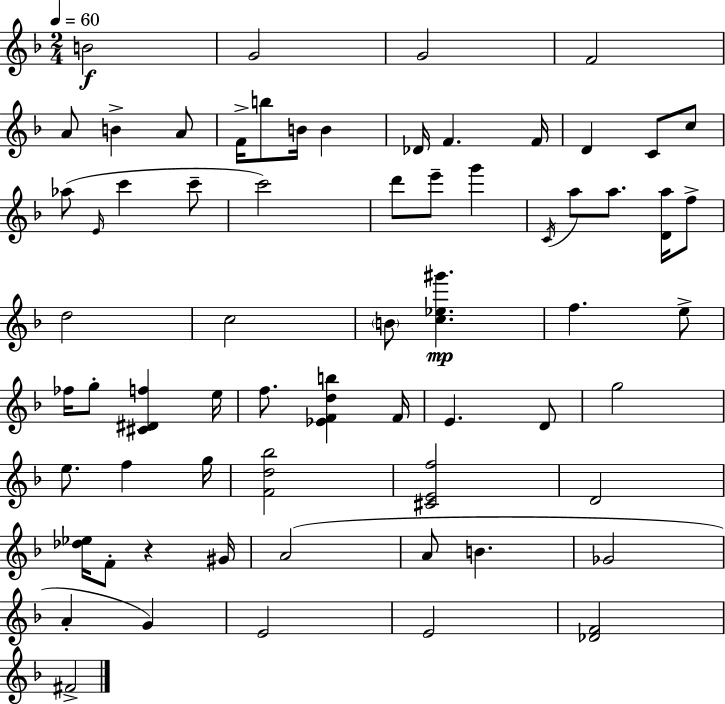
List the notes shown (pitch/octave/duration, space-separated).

B4/h G4/h G4/h F4/h A4/e B4/q A4/e F4/s B5/e B4/s B4/q Db4/s F4/q. F4/s D4/q C4/e C5/e Ab5/e {E4/s} C6/q C6/e C6/h D6/e E6/e G6/q {C4/s} A5/e A5/e. [D4,A5]/s F5/e D5/h C5/h B4/e [C5,Eb5,G#6]/q. F5/q. E5/e Fb5/s G5/e [C#4,D#4,F5]/q E5/s F5/e. [Eb4,F4,D5,B5]/q F4/s E4/q. D4/e G5/h E5/e. F5/q G5/s [F4,D5,Bb5]/h [C#4,E4,F5]/h D4/h [Db5,Eb5]/s F4/e R/q G#4/s A4/h A4/e B4/q. Gb4/h A4/q G4/q E4/h E4/h [Db4,F4]/h F#4/h